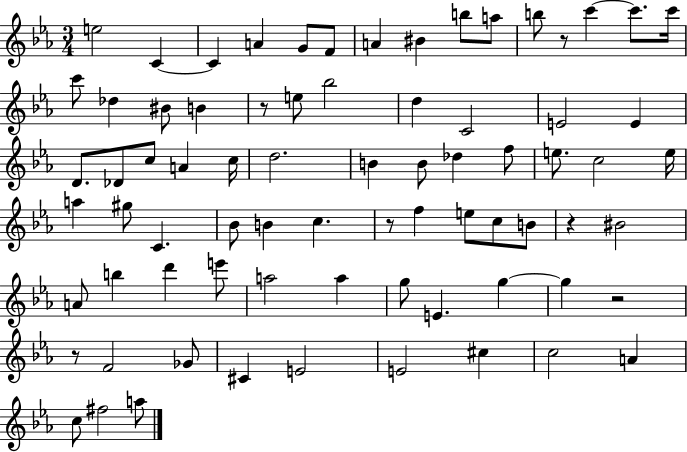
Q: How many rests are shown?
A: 6